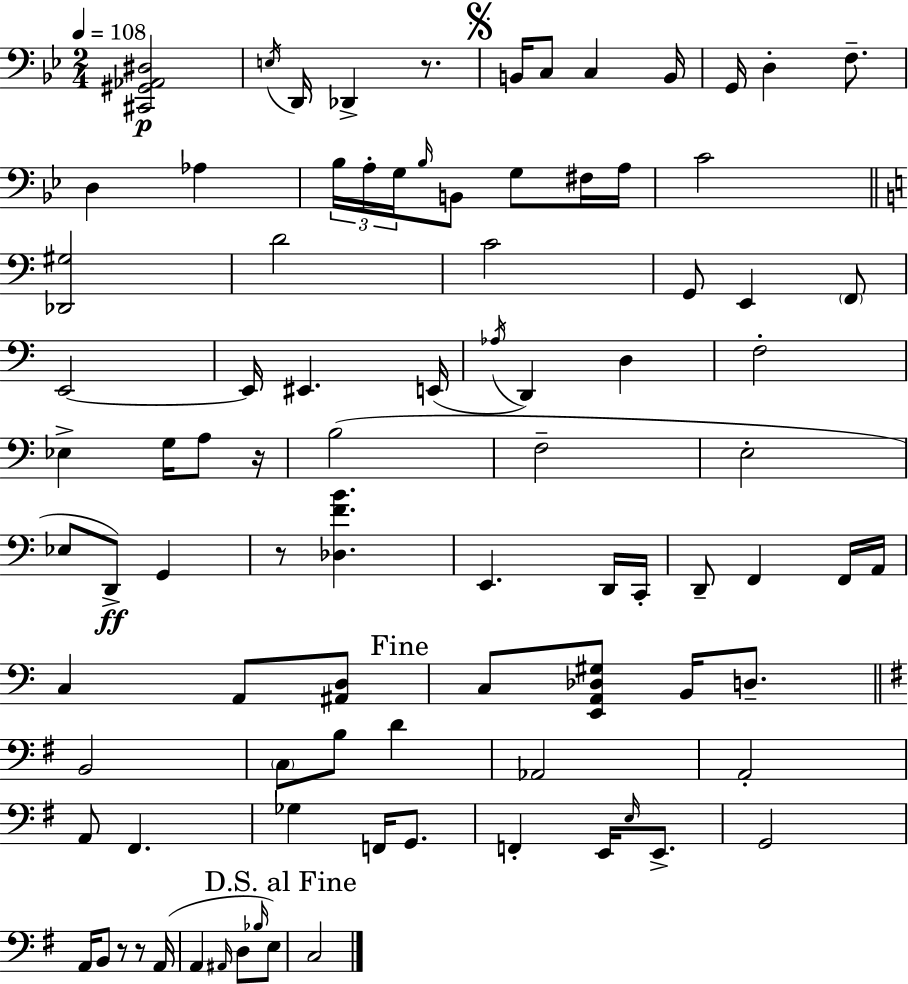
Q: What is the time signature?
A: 2/4